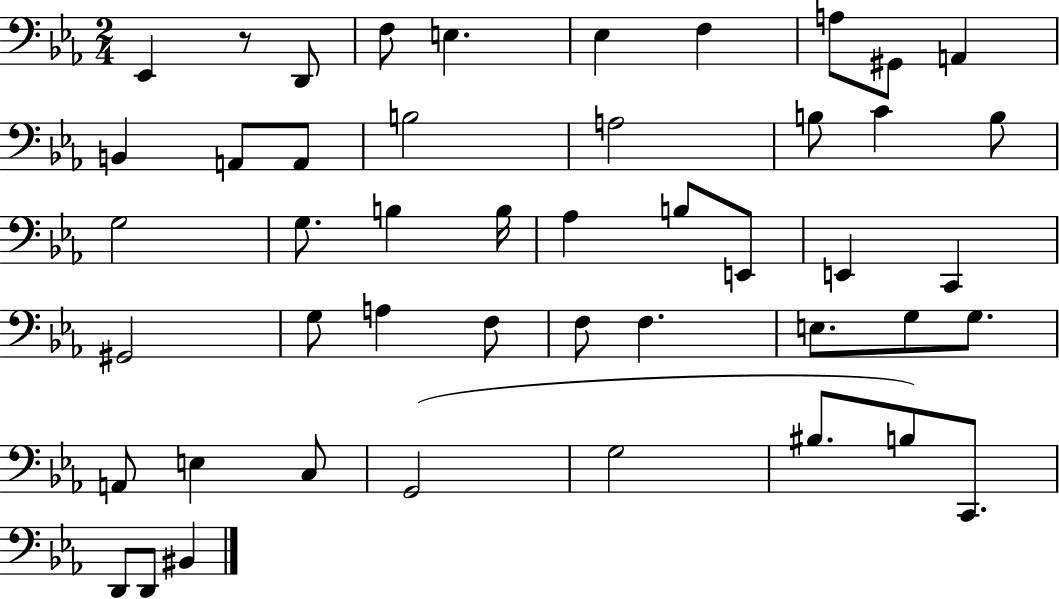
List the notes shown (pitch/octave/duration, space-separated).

Eb2/q R/e D2/e F3/e E3/q. Eb3/q F3/q A3/e G#2/e A2/q B2/q A2/e A2/e B3/h A3/h B3/e C4/q B3/e G3/h G3/e. B3/q B3/s Ab3/q B3/e E2/e E2/q C2/q G#2/h G3/e A3/q F3/e F3/e F3/q. E3/e. G3/e G3/e. A2/e E3/q C3/e G2/h G3/h B#3/e. B3/e C2/e. D2/e D2/e B#2/q